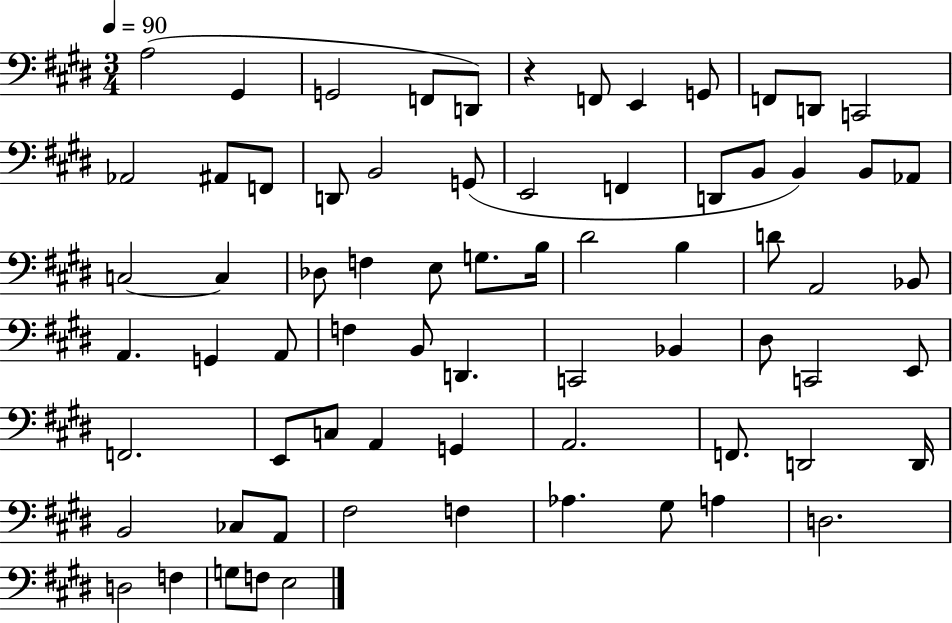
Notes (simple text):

A3/h G#2/q G2/h F2/e D2/e R/q F2/e E2/q G2/e F2/e D2/e C2/h Ab2/h A#2/e F2/e D2/e B2/h G2/e E2/h F2/q D2/e B2/e B2/q B2/e Ab2/e C3/h C3/q Db3/e F3/q E3/e G3/e. B3/s D#4/h B3/q D4/e A2/h Bb2/e A2/q. G2/q A2/e F3/q B2/e D2/q. C2/h Bb2/q D#3/e C2/h E2/e F2/h. E2/e C3/e A2/q G2/q A2/h. F2/e. D2/h D2/s B2/h Cb3/e A2/e F#3/h F3/q Ab3/q. G#3/e A3/q D3/h. D3/h F3/q G3/e F3/e E3/h